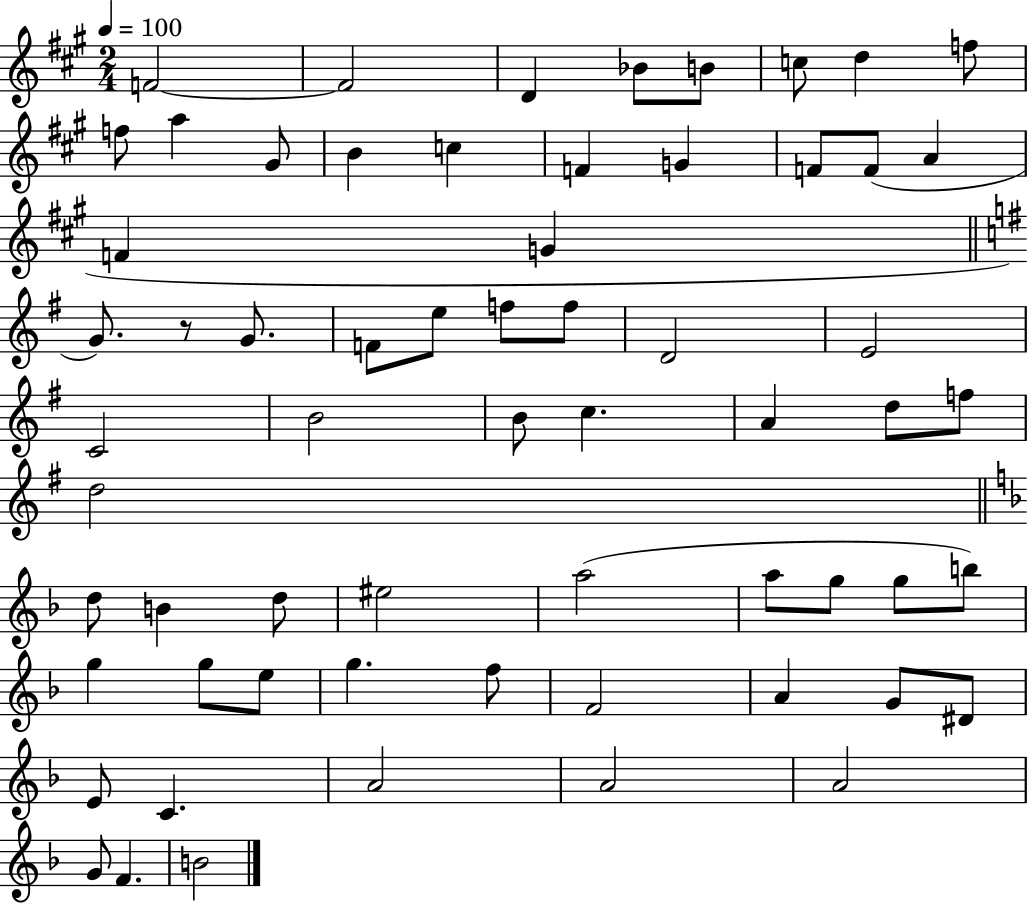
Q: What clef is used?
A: treble